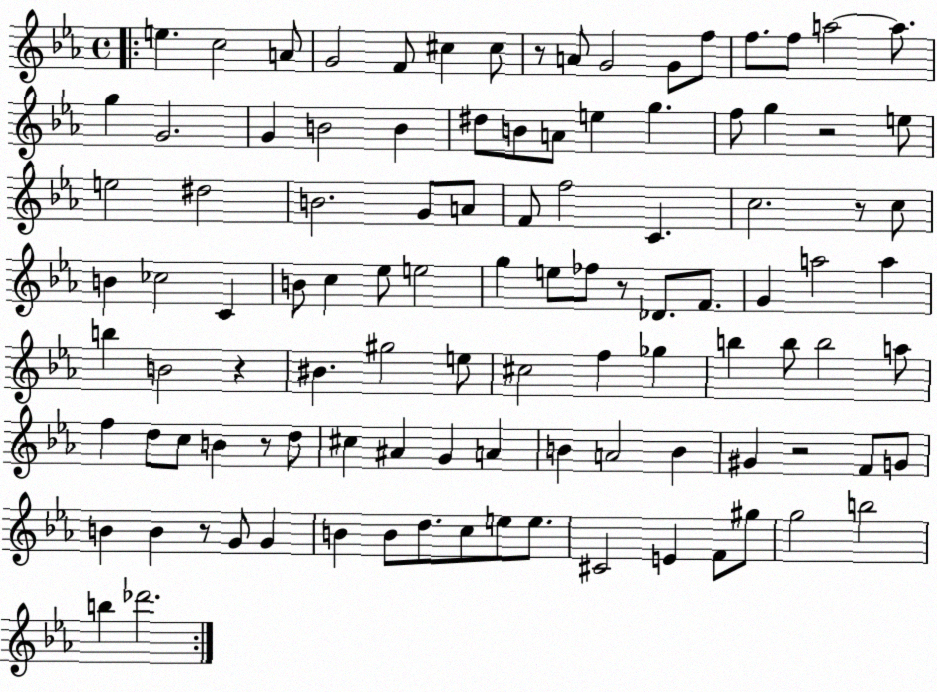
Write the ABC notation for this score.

X:1
T:
M:C
L:1/8
K:Eb
|: =e3 c4 =A | G4 F ^c2 ^c | z =A G4 G f | f3/2 f =a4- =a3/2 |
g2 G6 | G2 =B4 =B2 | ^d =B =A =e2 g3 | f g2 z4 =e |
=e4 ^d4 | =B6 G =A | F f4 C3 | c6 z c |
=B2 _c4 =C2 | =B c2 e =e4 | g2 =e _f z _D3/2 =F3/2 | G2 =a4 =a2 |
=b2 =B4 z2 | ^B3 ^g4 =e | ^c4 f2 _g2 | =b2 =b =b4 =a |
f2 d c =B2 z d | ^c2 ^A2 G2 =A2 | =B2 =A4 =B2 | ^G2 z4 F =G |
=B2 =B2 z G G2 | =B2 =B d3/2 c =e =e3/2 | ^C4 =E2 F ^g | g4 =b4 |
=b2 _d'6 :|